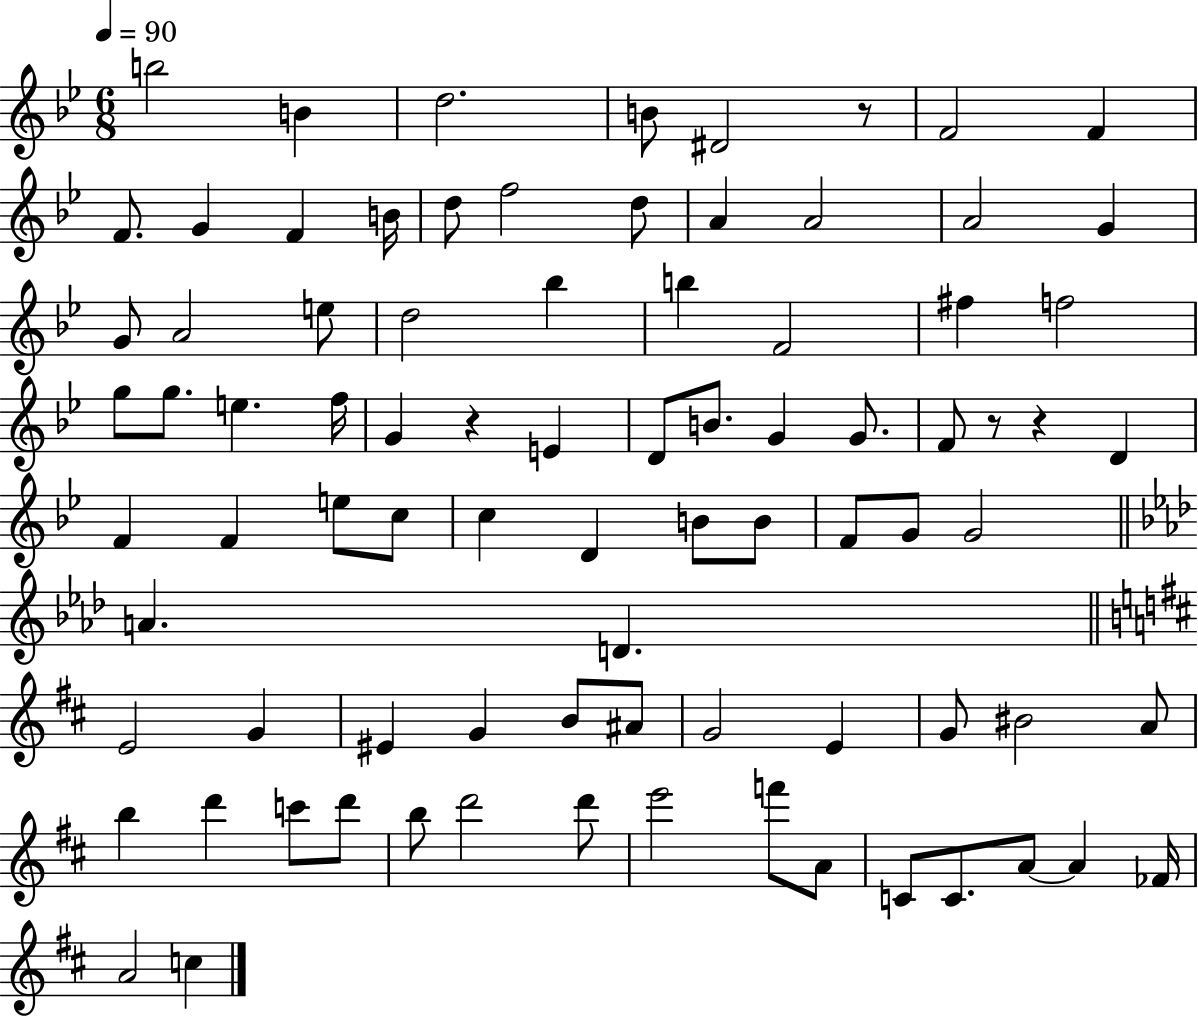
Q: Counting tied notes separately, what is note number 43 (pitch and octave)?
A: C5